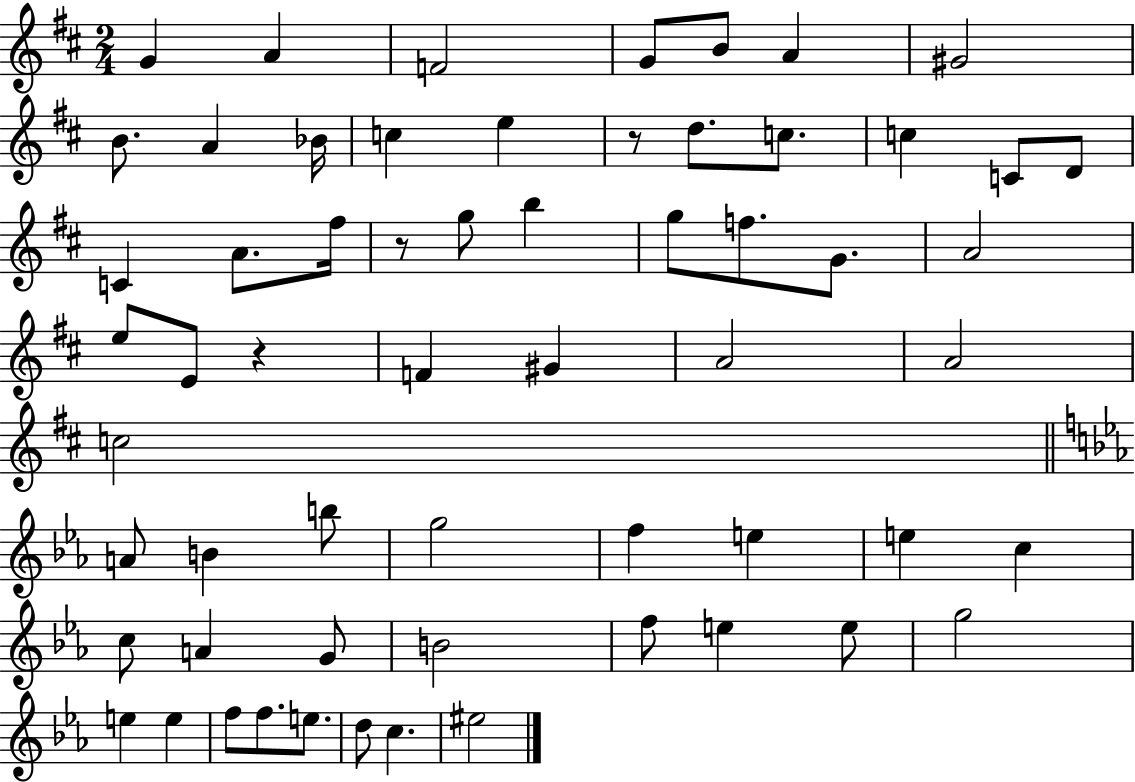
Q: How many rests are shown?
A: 3